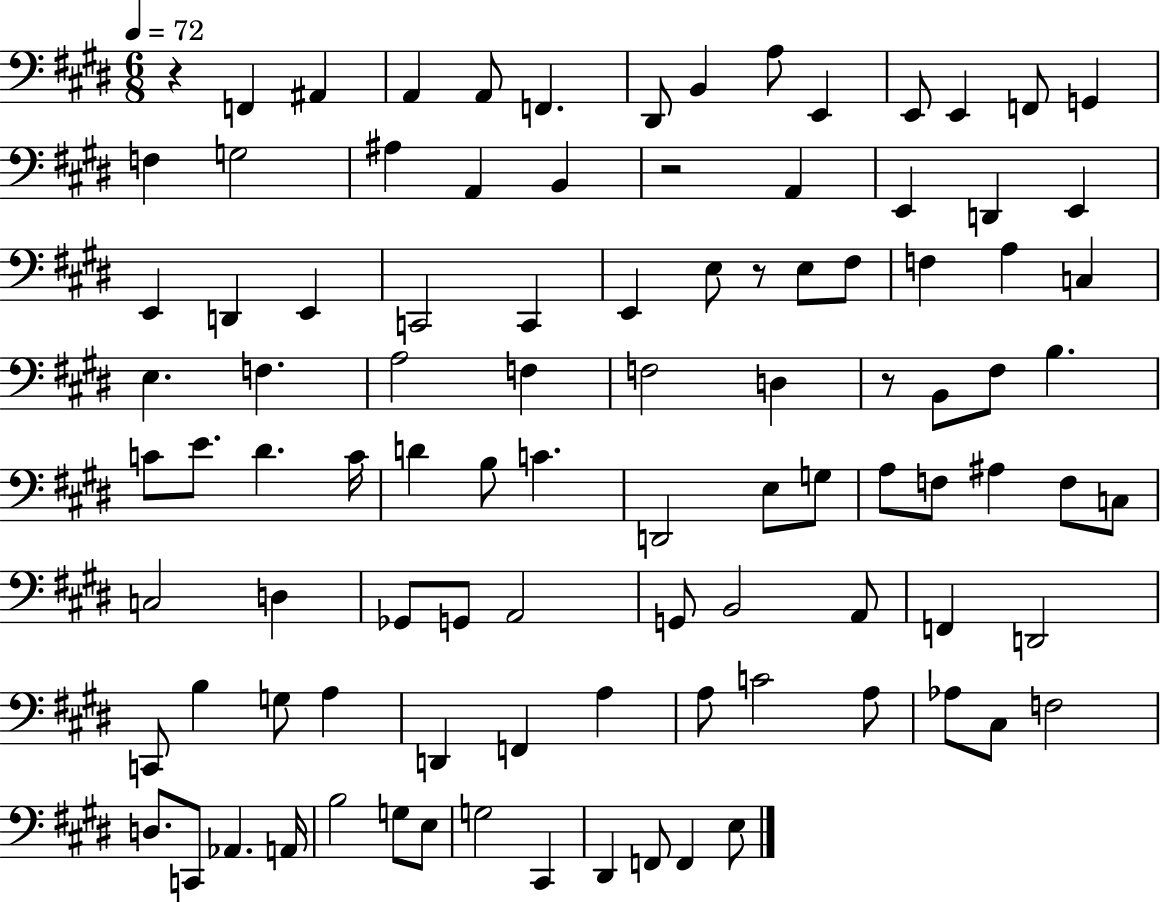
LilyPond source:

{
  \clef bass
  \numericTimeSignature
  \time 6/8
  \key e \major
  \tempo 4 = 72
  r4 f,4 ais,4 | a,4 a,8 f,4. | dis,8 b,4 a8 e,4 | e,8 e,4 f,8 g,4 | \break f4 g2 | ais4 a,4 b,4 | r2 a,4 | e,4 d,4 e,4 | \break e,4 d,4 e,4 | c,2 c,4 | e,4 e8 r8 e8 fis8 | f4 a4 c4 | \break e4. f4. | a2 f4 | f2 d4 | r8 b,8 fis8 b4. | \break c'8 e'8. dis'4. c'16 | d'4 b8 c'4. | d,2 e8 g8 | a8 f8 ais4 f8 c8 | \break c2 d4 | ges,8 g,8 a,2 | g,8 b,2 a,8 | f,4 d,2 | \break c,8 b4 g8 a4 | d,4 f,4 a4 | a8 c'2 a8 | aes8 cis8 f2 | \break d8. c,8 aes,4. a,16 | b2 g8 e8 | g2 cis,4 | dis,4 f,8 f,4 e8 | \break \bar "|."
}